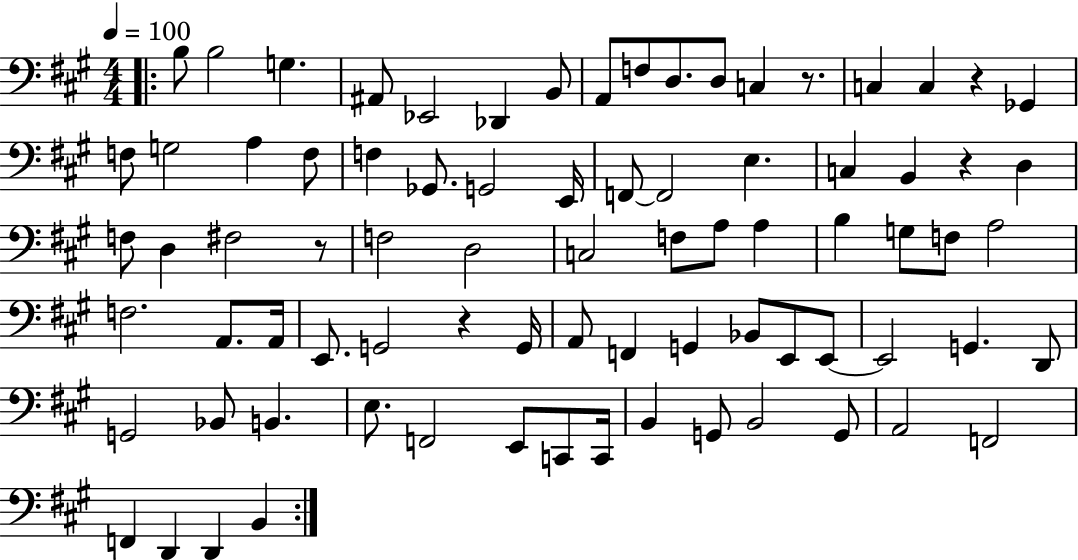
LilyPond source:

{
  \clef bass
  \numericTimeSignature
  \time 4/4
  \key a \major
  \tempo 4 = 100
  \repeat volta 2 { \bar ".|:" b8 b2 g4. | ais,8 ees,2 des,4 b,8 | a,8 f8 d8. d8 c4 r8. | c4 c4 r4 ges,4 | \break f8 g2 a4 f8 | f4 ges,8. g,2 e,16 | f,8~ f,2 e4. | c4 b,4 r4 d4 | \break f8 d4 fis2 r8 | f2 d2 | c2 f8 a8 a4 | b4 g8 f8 a2 | \break f2. a,8. a,16 | e,8. g,2 r4 g,16 | a,8 f,4 g,4 bes,8 e,8 e,8~ | e,2 g,4. d,8 | \break g,2 bes,8 b,4. | e8. f,2 e,8 c,8 c,16 | b,4 g,8 b,2 g,8 | a,2 f,2 | \break f,4 d,4 d,4 b,4 | }
}